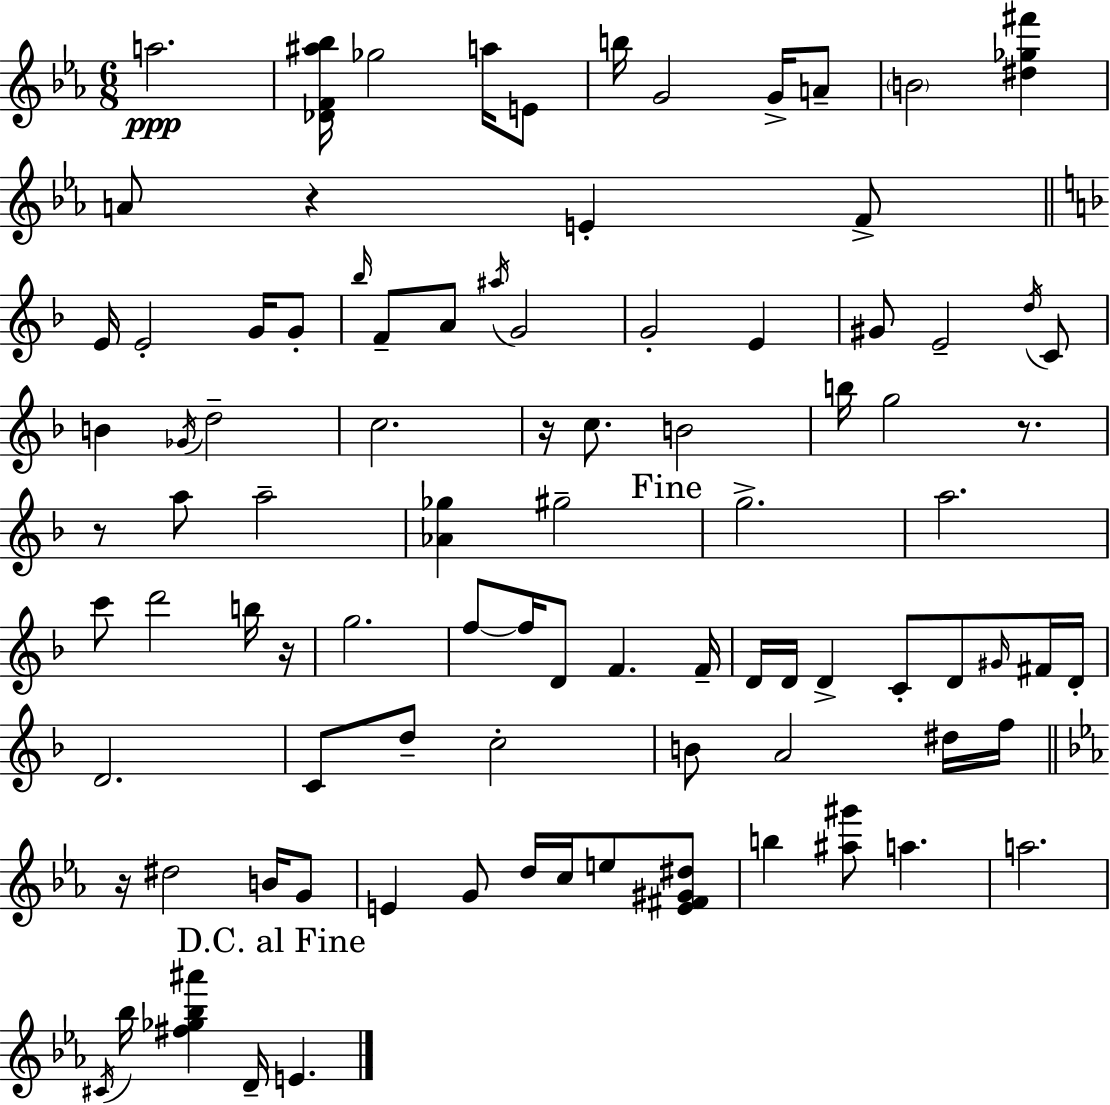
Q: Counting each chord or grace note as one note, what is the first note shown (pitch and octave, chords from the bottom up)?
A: A5